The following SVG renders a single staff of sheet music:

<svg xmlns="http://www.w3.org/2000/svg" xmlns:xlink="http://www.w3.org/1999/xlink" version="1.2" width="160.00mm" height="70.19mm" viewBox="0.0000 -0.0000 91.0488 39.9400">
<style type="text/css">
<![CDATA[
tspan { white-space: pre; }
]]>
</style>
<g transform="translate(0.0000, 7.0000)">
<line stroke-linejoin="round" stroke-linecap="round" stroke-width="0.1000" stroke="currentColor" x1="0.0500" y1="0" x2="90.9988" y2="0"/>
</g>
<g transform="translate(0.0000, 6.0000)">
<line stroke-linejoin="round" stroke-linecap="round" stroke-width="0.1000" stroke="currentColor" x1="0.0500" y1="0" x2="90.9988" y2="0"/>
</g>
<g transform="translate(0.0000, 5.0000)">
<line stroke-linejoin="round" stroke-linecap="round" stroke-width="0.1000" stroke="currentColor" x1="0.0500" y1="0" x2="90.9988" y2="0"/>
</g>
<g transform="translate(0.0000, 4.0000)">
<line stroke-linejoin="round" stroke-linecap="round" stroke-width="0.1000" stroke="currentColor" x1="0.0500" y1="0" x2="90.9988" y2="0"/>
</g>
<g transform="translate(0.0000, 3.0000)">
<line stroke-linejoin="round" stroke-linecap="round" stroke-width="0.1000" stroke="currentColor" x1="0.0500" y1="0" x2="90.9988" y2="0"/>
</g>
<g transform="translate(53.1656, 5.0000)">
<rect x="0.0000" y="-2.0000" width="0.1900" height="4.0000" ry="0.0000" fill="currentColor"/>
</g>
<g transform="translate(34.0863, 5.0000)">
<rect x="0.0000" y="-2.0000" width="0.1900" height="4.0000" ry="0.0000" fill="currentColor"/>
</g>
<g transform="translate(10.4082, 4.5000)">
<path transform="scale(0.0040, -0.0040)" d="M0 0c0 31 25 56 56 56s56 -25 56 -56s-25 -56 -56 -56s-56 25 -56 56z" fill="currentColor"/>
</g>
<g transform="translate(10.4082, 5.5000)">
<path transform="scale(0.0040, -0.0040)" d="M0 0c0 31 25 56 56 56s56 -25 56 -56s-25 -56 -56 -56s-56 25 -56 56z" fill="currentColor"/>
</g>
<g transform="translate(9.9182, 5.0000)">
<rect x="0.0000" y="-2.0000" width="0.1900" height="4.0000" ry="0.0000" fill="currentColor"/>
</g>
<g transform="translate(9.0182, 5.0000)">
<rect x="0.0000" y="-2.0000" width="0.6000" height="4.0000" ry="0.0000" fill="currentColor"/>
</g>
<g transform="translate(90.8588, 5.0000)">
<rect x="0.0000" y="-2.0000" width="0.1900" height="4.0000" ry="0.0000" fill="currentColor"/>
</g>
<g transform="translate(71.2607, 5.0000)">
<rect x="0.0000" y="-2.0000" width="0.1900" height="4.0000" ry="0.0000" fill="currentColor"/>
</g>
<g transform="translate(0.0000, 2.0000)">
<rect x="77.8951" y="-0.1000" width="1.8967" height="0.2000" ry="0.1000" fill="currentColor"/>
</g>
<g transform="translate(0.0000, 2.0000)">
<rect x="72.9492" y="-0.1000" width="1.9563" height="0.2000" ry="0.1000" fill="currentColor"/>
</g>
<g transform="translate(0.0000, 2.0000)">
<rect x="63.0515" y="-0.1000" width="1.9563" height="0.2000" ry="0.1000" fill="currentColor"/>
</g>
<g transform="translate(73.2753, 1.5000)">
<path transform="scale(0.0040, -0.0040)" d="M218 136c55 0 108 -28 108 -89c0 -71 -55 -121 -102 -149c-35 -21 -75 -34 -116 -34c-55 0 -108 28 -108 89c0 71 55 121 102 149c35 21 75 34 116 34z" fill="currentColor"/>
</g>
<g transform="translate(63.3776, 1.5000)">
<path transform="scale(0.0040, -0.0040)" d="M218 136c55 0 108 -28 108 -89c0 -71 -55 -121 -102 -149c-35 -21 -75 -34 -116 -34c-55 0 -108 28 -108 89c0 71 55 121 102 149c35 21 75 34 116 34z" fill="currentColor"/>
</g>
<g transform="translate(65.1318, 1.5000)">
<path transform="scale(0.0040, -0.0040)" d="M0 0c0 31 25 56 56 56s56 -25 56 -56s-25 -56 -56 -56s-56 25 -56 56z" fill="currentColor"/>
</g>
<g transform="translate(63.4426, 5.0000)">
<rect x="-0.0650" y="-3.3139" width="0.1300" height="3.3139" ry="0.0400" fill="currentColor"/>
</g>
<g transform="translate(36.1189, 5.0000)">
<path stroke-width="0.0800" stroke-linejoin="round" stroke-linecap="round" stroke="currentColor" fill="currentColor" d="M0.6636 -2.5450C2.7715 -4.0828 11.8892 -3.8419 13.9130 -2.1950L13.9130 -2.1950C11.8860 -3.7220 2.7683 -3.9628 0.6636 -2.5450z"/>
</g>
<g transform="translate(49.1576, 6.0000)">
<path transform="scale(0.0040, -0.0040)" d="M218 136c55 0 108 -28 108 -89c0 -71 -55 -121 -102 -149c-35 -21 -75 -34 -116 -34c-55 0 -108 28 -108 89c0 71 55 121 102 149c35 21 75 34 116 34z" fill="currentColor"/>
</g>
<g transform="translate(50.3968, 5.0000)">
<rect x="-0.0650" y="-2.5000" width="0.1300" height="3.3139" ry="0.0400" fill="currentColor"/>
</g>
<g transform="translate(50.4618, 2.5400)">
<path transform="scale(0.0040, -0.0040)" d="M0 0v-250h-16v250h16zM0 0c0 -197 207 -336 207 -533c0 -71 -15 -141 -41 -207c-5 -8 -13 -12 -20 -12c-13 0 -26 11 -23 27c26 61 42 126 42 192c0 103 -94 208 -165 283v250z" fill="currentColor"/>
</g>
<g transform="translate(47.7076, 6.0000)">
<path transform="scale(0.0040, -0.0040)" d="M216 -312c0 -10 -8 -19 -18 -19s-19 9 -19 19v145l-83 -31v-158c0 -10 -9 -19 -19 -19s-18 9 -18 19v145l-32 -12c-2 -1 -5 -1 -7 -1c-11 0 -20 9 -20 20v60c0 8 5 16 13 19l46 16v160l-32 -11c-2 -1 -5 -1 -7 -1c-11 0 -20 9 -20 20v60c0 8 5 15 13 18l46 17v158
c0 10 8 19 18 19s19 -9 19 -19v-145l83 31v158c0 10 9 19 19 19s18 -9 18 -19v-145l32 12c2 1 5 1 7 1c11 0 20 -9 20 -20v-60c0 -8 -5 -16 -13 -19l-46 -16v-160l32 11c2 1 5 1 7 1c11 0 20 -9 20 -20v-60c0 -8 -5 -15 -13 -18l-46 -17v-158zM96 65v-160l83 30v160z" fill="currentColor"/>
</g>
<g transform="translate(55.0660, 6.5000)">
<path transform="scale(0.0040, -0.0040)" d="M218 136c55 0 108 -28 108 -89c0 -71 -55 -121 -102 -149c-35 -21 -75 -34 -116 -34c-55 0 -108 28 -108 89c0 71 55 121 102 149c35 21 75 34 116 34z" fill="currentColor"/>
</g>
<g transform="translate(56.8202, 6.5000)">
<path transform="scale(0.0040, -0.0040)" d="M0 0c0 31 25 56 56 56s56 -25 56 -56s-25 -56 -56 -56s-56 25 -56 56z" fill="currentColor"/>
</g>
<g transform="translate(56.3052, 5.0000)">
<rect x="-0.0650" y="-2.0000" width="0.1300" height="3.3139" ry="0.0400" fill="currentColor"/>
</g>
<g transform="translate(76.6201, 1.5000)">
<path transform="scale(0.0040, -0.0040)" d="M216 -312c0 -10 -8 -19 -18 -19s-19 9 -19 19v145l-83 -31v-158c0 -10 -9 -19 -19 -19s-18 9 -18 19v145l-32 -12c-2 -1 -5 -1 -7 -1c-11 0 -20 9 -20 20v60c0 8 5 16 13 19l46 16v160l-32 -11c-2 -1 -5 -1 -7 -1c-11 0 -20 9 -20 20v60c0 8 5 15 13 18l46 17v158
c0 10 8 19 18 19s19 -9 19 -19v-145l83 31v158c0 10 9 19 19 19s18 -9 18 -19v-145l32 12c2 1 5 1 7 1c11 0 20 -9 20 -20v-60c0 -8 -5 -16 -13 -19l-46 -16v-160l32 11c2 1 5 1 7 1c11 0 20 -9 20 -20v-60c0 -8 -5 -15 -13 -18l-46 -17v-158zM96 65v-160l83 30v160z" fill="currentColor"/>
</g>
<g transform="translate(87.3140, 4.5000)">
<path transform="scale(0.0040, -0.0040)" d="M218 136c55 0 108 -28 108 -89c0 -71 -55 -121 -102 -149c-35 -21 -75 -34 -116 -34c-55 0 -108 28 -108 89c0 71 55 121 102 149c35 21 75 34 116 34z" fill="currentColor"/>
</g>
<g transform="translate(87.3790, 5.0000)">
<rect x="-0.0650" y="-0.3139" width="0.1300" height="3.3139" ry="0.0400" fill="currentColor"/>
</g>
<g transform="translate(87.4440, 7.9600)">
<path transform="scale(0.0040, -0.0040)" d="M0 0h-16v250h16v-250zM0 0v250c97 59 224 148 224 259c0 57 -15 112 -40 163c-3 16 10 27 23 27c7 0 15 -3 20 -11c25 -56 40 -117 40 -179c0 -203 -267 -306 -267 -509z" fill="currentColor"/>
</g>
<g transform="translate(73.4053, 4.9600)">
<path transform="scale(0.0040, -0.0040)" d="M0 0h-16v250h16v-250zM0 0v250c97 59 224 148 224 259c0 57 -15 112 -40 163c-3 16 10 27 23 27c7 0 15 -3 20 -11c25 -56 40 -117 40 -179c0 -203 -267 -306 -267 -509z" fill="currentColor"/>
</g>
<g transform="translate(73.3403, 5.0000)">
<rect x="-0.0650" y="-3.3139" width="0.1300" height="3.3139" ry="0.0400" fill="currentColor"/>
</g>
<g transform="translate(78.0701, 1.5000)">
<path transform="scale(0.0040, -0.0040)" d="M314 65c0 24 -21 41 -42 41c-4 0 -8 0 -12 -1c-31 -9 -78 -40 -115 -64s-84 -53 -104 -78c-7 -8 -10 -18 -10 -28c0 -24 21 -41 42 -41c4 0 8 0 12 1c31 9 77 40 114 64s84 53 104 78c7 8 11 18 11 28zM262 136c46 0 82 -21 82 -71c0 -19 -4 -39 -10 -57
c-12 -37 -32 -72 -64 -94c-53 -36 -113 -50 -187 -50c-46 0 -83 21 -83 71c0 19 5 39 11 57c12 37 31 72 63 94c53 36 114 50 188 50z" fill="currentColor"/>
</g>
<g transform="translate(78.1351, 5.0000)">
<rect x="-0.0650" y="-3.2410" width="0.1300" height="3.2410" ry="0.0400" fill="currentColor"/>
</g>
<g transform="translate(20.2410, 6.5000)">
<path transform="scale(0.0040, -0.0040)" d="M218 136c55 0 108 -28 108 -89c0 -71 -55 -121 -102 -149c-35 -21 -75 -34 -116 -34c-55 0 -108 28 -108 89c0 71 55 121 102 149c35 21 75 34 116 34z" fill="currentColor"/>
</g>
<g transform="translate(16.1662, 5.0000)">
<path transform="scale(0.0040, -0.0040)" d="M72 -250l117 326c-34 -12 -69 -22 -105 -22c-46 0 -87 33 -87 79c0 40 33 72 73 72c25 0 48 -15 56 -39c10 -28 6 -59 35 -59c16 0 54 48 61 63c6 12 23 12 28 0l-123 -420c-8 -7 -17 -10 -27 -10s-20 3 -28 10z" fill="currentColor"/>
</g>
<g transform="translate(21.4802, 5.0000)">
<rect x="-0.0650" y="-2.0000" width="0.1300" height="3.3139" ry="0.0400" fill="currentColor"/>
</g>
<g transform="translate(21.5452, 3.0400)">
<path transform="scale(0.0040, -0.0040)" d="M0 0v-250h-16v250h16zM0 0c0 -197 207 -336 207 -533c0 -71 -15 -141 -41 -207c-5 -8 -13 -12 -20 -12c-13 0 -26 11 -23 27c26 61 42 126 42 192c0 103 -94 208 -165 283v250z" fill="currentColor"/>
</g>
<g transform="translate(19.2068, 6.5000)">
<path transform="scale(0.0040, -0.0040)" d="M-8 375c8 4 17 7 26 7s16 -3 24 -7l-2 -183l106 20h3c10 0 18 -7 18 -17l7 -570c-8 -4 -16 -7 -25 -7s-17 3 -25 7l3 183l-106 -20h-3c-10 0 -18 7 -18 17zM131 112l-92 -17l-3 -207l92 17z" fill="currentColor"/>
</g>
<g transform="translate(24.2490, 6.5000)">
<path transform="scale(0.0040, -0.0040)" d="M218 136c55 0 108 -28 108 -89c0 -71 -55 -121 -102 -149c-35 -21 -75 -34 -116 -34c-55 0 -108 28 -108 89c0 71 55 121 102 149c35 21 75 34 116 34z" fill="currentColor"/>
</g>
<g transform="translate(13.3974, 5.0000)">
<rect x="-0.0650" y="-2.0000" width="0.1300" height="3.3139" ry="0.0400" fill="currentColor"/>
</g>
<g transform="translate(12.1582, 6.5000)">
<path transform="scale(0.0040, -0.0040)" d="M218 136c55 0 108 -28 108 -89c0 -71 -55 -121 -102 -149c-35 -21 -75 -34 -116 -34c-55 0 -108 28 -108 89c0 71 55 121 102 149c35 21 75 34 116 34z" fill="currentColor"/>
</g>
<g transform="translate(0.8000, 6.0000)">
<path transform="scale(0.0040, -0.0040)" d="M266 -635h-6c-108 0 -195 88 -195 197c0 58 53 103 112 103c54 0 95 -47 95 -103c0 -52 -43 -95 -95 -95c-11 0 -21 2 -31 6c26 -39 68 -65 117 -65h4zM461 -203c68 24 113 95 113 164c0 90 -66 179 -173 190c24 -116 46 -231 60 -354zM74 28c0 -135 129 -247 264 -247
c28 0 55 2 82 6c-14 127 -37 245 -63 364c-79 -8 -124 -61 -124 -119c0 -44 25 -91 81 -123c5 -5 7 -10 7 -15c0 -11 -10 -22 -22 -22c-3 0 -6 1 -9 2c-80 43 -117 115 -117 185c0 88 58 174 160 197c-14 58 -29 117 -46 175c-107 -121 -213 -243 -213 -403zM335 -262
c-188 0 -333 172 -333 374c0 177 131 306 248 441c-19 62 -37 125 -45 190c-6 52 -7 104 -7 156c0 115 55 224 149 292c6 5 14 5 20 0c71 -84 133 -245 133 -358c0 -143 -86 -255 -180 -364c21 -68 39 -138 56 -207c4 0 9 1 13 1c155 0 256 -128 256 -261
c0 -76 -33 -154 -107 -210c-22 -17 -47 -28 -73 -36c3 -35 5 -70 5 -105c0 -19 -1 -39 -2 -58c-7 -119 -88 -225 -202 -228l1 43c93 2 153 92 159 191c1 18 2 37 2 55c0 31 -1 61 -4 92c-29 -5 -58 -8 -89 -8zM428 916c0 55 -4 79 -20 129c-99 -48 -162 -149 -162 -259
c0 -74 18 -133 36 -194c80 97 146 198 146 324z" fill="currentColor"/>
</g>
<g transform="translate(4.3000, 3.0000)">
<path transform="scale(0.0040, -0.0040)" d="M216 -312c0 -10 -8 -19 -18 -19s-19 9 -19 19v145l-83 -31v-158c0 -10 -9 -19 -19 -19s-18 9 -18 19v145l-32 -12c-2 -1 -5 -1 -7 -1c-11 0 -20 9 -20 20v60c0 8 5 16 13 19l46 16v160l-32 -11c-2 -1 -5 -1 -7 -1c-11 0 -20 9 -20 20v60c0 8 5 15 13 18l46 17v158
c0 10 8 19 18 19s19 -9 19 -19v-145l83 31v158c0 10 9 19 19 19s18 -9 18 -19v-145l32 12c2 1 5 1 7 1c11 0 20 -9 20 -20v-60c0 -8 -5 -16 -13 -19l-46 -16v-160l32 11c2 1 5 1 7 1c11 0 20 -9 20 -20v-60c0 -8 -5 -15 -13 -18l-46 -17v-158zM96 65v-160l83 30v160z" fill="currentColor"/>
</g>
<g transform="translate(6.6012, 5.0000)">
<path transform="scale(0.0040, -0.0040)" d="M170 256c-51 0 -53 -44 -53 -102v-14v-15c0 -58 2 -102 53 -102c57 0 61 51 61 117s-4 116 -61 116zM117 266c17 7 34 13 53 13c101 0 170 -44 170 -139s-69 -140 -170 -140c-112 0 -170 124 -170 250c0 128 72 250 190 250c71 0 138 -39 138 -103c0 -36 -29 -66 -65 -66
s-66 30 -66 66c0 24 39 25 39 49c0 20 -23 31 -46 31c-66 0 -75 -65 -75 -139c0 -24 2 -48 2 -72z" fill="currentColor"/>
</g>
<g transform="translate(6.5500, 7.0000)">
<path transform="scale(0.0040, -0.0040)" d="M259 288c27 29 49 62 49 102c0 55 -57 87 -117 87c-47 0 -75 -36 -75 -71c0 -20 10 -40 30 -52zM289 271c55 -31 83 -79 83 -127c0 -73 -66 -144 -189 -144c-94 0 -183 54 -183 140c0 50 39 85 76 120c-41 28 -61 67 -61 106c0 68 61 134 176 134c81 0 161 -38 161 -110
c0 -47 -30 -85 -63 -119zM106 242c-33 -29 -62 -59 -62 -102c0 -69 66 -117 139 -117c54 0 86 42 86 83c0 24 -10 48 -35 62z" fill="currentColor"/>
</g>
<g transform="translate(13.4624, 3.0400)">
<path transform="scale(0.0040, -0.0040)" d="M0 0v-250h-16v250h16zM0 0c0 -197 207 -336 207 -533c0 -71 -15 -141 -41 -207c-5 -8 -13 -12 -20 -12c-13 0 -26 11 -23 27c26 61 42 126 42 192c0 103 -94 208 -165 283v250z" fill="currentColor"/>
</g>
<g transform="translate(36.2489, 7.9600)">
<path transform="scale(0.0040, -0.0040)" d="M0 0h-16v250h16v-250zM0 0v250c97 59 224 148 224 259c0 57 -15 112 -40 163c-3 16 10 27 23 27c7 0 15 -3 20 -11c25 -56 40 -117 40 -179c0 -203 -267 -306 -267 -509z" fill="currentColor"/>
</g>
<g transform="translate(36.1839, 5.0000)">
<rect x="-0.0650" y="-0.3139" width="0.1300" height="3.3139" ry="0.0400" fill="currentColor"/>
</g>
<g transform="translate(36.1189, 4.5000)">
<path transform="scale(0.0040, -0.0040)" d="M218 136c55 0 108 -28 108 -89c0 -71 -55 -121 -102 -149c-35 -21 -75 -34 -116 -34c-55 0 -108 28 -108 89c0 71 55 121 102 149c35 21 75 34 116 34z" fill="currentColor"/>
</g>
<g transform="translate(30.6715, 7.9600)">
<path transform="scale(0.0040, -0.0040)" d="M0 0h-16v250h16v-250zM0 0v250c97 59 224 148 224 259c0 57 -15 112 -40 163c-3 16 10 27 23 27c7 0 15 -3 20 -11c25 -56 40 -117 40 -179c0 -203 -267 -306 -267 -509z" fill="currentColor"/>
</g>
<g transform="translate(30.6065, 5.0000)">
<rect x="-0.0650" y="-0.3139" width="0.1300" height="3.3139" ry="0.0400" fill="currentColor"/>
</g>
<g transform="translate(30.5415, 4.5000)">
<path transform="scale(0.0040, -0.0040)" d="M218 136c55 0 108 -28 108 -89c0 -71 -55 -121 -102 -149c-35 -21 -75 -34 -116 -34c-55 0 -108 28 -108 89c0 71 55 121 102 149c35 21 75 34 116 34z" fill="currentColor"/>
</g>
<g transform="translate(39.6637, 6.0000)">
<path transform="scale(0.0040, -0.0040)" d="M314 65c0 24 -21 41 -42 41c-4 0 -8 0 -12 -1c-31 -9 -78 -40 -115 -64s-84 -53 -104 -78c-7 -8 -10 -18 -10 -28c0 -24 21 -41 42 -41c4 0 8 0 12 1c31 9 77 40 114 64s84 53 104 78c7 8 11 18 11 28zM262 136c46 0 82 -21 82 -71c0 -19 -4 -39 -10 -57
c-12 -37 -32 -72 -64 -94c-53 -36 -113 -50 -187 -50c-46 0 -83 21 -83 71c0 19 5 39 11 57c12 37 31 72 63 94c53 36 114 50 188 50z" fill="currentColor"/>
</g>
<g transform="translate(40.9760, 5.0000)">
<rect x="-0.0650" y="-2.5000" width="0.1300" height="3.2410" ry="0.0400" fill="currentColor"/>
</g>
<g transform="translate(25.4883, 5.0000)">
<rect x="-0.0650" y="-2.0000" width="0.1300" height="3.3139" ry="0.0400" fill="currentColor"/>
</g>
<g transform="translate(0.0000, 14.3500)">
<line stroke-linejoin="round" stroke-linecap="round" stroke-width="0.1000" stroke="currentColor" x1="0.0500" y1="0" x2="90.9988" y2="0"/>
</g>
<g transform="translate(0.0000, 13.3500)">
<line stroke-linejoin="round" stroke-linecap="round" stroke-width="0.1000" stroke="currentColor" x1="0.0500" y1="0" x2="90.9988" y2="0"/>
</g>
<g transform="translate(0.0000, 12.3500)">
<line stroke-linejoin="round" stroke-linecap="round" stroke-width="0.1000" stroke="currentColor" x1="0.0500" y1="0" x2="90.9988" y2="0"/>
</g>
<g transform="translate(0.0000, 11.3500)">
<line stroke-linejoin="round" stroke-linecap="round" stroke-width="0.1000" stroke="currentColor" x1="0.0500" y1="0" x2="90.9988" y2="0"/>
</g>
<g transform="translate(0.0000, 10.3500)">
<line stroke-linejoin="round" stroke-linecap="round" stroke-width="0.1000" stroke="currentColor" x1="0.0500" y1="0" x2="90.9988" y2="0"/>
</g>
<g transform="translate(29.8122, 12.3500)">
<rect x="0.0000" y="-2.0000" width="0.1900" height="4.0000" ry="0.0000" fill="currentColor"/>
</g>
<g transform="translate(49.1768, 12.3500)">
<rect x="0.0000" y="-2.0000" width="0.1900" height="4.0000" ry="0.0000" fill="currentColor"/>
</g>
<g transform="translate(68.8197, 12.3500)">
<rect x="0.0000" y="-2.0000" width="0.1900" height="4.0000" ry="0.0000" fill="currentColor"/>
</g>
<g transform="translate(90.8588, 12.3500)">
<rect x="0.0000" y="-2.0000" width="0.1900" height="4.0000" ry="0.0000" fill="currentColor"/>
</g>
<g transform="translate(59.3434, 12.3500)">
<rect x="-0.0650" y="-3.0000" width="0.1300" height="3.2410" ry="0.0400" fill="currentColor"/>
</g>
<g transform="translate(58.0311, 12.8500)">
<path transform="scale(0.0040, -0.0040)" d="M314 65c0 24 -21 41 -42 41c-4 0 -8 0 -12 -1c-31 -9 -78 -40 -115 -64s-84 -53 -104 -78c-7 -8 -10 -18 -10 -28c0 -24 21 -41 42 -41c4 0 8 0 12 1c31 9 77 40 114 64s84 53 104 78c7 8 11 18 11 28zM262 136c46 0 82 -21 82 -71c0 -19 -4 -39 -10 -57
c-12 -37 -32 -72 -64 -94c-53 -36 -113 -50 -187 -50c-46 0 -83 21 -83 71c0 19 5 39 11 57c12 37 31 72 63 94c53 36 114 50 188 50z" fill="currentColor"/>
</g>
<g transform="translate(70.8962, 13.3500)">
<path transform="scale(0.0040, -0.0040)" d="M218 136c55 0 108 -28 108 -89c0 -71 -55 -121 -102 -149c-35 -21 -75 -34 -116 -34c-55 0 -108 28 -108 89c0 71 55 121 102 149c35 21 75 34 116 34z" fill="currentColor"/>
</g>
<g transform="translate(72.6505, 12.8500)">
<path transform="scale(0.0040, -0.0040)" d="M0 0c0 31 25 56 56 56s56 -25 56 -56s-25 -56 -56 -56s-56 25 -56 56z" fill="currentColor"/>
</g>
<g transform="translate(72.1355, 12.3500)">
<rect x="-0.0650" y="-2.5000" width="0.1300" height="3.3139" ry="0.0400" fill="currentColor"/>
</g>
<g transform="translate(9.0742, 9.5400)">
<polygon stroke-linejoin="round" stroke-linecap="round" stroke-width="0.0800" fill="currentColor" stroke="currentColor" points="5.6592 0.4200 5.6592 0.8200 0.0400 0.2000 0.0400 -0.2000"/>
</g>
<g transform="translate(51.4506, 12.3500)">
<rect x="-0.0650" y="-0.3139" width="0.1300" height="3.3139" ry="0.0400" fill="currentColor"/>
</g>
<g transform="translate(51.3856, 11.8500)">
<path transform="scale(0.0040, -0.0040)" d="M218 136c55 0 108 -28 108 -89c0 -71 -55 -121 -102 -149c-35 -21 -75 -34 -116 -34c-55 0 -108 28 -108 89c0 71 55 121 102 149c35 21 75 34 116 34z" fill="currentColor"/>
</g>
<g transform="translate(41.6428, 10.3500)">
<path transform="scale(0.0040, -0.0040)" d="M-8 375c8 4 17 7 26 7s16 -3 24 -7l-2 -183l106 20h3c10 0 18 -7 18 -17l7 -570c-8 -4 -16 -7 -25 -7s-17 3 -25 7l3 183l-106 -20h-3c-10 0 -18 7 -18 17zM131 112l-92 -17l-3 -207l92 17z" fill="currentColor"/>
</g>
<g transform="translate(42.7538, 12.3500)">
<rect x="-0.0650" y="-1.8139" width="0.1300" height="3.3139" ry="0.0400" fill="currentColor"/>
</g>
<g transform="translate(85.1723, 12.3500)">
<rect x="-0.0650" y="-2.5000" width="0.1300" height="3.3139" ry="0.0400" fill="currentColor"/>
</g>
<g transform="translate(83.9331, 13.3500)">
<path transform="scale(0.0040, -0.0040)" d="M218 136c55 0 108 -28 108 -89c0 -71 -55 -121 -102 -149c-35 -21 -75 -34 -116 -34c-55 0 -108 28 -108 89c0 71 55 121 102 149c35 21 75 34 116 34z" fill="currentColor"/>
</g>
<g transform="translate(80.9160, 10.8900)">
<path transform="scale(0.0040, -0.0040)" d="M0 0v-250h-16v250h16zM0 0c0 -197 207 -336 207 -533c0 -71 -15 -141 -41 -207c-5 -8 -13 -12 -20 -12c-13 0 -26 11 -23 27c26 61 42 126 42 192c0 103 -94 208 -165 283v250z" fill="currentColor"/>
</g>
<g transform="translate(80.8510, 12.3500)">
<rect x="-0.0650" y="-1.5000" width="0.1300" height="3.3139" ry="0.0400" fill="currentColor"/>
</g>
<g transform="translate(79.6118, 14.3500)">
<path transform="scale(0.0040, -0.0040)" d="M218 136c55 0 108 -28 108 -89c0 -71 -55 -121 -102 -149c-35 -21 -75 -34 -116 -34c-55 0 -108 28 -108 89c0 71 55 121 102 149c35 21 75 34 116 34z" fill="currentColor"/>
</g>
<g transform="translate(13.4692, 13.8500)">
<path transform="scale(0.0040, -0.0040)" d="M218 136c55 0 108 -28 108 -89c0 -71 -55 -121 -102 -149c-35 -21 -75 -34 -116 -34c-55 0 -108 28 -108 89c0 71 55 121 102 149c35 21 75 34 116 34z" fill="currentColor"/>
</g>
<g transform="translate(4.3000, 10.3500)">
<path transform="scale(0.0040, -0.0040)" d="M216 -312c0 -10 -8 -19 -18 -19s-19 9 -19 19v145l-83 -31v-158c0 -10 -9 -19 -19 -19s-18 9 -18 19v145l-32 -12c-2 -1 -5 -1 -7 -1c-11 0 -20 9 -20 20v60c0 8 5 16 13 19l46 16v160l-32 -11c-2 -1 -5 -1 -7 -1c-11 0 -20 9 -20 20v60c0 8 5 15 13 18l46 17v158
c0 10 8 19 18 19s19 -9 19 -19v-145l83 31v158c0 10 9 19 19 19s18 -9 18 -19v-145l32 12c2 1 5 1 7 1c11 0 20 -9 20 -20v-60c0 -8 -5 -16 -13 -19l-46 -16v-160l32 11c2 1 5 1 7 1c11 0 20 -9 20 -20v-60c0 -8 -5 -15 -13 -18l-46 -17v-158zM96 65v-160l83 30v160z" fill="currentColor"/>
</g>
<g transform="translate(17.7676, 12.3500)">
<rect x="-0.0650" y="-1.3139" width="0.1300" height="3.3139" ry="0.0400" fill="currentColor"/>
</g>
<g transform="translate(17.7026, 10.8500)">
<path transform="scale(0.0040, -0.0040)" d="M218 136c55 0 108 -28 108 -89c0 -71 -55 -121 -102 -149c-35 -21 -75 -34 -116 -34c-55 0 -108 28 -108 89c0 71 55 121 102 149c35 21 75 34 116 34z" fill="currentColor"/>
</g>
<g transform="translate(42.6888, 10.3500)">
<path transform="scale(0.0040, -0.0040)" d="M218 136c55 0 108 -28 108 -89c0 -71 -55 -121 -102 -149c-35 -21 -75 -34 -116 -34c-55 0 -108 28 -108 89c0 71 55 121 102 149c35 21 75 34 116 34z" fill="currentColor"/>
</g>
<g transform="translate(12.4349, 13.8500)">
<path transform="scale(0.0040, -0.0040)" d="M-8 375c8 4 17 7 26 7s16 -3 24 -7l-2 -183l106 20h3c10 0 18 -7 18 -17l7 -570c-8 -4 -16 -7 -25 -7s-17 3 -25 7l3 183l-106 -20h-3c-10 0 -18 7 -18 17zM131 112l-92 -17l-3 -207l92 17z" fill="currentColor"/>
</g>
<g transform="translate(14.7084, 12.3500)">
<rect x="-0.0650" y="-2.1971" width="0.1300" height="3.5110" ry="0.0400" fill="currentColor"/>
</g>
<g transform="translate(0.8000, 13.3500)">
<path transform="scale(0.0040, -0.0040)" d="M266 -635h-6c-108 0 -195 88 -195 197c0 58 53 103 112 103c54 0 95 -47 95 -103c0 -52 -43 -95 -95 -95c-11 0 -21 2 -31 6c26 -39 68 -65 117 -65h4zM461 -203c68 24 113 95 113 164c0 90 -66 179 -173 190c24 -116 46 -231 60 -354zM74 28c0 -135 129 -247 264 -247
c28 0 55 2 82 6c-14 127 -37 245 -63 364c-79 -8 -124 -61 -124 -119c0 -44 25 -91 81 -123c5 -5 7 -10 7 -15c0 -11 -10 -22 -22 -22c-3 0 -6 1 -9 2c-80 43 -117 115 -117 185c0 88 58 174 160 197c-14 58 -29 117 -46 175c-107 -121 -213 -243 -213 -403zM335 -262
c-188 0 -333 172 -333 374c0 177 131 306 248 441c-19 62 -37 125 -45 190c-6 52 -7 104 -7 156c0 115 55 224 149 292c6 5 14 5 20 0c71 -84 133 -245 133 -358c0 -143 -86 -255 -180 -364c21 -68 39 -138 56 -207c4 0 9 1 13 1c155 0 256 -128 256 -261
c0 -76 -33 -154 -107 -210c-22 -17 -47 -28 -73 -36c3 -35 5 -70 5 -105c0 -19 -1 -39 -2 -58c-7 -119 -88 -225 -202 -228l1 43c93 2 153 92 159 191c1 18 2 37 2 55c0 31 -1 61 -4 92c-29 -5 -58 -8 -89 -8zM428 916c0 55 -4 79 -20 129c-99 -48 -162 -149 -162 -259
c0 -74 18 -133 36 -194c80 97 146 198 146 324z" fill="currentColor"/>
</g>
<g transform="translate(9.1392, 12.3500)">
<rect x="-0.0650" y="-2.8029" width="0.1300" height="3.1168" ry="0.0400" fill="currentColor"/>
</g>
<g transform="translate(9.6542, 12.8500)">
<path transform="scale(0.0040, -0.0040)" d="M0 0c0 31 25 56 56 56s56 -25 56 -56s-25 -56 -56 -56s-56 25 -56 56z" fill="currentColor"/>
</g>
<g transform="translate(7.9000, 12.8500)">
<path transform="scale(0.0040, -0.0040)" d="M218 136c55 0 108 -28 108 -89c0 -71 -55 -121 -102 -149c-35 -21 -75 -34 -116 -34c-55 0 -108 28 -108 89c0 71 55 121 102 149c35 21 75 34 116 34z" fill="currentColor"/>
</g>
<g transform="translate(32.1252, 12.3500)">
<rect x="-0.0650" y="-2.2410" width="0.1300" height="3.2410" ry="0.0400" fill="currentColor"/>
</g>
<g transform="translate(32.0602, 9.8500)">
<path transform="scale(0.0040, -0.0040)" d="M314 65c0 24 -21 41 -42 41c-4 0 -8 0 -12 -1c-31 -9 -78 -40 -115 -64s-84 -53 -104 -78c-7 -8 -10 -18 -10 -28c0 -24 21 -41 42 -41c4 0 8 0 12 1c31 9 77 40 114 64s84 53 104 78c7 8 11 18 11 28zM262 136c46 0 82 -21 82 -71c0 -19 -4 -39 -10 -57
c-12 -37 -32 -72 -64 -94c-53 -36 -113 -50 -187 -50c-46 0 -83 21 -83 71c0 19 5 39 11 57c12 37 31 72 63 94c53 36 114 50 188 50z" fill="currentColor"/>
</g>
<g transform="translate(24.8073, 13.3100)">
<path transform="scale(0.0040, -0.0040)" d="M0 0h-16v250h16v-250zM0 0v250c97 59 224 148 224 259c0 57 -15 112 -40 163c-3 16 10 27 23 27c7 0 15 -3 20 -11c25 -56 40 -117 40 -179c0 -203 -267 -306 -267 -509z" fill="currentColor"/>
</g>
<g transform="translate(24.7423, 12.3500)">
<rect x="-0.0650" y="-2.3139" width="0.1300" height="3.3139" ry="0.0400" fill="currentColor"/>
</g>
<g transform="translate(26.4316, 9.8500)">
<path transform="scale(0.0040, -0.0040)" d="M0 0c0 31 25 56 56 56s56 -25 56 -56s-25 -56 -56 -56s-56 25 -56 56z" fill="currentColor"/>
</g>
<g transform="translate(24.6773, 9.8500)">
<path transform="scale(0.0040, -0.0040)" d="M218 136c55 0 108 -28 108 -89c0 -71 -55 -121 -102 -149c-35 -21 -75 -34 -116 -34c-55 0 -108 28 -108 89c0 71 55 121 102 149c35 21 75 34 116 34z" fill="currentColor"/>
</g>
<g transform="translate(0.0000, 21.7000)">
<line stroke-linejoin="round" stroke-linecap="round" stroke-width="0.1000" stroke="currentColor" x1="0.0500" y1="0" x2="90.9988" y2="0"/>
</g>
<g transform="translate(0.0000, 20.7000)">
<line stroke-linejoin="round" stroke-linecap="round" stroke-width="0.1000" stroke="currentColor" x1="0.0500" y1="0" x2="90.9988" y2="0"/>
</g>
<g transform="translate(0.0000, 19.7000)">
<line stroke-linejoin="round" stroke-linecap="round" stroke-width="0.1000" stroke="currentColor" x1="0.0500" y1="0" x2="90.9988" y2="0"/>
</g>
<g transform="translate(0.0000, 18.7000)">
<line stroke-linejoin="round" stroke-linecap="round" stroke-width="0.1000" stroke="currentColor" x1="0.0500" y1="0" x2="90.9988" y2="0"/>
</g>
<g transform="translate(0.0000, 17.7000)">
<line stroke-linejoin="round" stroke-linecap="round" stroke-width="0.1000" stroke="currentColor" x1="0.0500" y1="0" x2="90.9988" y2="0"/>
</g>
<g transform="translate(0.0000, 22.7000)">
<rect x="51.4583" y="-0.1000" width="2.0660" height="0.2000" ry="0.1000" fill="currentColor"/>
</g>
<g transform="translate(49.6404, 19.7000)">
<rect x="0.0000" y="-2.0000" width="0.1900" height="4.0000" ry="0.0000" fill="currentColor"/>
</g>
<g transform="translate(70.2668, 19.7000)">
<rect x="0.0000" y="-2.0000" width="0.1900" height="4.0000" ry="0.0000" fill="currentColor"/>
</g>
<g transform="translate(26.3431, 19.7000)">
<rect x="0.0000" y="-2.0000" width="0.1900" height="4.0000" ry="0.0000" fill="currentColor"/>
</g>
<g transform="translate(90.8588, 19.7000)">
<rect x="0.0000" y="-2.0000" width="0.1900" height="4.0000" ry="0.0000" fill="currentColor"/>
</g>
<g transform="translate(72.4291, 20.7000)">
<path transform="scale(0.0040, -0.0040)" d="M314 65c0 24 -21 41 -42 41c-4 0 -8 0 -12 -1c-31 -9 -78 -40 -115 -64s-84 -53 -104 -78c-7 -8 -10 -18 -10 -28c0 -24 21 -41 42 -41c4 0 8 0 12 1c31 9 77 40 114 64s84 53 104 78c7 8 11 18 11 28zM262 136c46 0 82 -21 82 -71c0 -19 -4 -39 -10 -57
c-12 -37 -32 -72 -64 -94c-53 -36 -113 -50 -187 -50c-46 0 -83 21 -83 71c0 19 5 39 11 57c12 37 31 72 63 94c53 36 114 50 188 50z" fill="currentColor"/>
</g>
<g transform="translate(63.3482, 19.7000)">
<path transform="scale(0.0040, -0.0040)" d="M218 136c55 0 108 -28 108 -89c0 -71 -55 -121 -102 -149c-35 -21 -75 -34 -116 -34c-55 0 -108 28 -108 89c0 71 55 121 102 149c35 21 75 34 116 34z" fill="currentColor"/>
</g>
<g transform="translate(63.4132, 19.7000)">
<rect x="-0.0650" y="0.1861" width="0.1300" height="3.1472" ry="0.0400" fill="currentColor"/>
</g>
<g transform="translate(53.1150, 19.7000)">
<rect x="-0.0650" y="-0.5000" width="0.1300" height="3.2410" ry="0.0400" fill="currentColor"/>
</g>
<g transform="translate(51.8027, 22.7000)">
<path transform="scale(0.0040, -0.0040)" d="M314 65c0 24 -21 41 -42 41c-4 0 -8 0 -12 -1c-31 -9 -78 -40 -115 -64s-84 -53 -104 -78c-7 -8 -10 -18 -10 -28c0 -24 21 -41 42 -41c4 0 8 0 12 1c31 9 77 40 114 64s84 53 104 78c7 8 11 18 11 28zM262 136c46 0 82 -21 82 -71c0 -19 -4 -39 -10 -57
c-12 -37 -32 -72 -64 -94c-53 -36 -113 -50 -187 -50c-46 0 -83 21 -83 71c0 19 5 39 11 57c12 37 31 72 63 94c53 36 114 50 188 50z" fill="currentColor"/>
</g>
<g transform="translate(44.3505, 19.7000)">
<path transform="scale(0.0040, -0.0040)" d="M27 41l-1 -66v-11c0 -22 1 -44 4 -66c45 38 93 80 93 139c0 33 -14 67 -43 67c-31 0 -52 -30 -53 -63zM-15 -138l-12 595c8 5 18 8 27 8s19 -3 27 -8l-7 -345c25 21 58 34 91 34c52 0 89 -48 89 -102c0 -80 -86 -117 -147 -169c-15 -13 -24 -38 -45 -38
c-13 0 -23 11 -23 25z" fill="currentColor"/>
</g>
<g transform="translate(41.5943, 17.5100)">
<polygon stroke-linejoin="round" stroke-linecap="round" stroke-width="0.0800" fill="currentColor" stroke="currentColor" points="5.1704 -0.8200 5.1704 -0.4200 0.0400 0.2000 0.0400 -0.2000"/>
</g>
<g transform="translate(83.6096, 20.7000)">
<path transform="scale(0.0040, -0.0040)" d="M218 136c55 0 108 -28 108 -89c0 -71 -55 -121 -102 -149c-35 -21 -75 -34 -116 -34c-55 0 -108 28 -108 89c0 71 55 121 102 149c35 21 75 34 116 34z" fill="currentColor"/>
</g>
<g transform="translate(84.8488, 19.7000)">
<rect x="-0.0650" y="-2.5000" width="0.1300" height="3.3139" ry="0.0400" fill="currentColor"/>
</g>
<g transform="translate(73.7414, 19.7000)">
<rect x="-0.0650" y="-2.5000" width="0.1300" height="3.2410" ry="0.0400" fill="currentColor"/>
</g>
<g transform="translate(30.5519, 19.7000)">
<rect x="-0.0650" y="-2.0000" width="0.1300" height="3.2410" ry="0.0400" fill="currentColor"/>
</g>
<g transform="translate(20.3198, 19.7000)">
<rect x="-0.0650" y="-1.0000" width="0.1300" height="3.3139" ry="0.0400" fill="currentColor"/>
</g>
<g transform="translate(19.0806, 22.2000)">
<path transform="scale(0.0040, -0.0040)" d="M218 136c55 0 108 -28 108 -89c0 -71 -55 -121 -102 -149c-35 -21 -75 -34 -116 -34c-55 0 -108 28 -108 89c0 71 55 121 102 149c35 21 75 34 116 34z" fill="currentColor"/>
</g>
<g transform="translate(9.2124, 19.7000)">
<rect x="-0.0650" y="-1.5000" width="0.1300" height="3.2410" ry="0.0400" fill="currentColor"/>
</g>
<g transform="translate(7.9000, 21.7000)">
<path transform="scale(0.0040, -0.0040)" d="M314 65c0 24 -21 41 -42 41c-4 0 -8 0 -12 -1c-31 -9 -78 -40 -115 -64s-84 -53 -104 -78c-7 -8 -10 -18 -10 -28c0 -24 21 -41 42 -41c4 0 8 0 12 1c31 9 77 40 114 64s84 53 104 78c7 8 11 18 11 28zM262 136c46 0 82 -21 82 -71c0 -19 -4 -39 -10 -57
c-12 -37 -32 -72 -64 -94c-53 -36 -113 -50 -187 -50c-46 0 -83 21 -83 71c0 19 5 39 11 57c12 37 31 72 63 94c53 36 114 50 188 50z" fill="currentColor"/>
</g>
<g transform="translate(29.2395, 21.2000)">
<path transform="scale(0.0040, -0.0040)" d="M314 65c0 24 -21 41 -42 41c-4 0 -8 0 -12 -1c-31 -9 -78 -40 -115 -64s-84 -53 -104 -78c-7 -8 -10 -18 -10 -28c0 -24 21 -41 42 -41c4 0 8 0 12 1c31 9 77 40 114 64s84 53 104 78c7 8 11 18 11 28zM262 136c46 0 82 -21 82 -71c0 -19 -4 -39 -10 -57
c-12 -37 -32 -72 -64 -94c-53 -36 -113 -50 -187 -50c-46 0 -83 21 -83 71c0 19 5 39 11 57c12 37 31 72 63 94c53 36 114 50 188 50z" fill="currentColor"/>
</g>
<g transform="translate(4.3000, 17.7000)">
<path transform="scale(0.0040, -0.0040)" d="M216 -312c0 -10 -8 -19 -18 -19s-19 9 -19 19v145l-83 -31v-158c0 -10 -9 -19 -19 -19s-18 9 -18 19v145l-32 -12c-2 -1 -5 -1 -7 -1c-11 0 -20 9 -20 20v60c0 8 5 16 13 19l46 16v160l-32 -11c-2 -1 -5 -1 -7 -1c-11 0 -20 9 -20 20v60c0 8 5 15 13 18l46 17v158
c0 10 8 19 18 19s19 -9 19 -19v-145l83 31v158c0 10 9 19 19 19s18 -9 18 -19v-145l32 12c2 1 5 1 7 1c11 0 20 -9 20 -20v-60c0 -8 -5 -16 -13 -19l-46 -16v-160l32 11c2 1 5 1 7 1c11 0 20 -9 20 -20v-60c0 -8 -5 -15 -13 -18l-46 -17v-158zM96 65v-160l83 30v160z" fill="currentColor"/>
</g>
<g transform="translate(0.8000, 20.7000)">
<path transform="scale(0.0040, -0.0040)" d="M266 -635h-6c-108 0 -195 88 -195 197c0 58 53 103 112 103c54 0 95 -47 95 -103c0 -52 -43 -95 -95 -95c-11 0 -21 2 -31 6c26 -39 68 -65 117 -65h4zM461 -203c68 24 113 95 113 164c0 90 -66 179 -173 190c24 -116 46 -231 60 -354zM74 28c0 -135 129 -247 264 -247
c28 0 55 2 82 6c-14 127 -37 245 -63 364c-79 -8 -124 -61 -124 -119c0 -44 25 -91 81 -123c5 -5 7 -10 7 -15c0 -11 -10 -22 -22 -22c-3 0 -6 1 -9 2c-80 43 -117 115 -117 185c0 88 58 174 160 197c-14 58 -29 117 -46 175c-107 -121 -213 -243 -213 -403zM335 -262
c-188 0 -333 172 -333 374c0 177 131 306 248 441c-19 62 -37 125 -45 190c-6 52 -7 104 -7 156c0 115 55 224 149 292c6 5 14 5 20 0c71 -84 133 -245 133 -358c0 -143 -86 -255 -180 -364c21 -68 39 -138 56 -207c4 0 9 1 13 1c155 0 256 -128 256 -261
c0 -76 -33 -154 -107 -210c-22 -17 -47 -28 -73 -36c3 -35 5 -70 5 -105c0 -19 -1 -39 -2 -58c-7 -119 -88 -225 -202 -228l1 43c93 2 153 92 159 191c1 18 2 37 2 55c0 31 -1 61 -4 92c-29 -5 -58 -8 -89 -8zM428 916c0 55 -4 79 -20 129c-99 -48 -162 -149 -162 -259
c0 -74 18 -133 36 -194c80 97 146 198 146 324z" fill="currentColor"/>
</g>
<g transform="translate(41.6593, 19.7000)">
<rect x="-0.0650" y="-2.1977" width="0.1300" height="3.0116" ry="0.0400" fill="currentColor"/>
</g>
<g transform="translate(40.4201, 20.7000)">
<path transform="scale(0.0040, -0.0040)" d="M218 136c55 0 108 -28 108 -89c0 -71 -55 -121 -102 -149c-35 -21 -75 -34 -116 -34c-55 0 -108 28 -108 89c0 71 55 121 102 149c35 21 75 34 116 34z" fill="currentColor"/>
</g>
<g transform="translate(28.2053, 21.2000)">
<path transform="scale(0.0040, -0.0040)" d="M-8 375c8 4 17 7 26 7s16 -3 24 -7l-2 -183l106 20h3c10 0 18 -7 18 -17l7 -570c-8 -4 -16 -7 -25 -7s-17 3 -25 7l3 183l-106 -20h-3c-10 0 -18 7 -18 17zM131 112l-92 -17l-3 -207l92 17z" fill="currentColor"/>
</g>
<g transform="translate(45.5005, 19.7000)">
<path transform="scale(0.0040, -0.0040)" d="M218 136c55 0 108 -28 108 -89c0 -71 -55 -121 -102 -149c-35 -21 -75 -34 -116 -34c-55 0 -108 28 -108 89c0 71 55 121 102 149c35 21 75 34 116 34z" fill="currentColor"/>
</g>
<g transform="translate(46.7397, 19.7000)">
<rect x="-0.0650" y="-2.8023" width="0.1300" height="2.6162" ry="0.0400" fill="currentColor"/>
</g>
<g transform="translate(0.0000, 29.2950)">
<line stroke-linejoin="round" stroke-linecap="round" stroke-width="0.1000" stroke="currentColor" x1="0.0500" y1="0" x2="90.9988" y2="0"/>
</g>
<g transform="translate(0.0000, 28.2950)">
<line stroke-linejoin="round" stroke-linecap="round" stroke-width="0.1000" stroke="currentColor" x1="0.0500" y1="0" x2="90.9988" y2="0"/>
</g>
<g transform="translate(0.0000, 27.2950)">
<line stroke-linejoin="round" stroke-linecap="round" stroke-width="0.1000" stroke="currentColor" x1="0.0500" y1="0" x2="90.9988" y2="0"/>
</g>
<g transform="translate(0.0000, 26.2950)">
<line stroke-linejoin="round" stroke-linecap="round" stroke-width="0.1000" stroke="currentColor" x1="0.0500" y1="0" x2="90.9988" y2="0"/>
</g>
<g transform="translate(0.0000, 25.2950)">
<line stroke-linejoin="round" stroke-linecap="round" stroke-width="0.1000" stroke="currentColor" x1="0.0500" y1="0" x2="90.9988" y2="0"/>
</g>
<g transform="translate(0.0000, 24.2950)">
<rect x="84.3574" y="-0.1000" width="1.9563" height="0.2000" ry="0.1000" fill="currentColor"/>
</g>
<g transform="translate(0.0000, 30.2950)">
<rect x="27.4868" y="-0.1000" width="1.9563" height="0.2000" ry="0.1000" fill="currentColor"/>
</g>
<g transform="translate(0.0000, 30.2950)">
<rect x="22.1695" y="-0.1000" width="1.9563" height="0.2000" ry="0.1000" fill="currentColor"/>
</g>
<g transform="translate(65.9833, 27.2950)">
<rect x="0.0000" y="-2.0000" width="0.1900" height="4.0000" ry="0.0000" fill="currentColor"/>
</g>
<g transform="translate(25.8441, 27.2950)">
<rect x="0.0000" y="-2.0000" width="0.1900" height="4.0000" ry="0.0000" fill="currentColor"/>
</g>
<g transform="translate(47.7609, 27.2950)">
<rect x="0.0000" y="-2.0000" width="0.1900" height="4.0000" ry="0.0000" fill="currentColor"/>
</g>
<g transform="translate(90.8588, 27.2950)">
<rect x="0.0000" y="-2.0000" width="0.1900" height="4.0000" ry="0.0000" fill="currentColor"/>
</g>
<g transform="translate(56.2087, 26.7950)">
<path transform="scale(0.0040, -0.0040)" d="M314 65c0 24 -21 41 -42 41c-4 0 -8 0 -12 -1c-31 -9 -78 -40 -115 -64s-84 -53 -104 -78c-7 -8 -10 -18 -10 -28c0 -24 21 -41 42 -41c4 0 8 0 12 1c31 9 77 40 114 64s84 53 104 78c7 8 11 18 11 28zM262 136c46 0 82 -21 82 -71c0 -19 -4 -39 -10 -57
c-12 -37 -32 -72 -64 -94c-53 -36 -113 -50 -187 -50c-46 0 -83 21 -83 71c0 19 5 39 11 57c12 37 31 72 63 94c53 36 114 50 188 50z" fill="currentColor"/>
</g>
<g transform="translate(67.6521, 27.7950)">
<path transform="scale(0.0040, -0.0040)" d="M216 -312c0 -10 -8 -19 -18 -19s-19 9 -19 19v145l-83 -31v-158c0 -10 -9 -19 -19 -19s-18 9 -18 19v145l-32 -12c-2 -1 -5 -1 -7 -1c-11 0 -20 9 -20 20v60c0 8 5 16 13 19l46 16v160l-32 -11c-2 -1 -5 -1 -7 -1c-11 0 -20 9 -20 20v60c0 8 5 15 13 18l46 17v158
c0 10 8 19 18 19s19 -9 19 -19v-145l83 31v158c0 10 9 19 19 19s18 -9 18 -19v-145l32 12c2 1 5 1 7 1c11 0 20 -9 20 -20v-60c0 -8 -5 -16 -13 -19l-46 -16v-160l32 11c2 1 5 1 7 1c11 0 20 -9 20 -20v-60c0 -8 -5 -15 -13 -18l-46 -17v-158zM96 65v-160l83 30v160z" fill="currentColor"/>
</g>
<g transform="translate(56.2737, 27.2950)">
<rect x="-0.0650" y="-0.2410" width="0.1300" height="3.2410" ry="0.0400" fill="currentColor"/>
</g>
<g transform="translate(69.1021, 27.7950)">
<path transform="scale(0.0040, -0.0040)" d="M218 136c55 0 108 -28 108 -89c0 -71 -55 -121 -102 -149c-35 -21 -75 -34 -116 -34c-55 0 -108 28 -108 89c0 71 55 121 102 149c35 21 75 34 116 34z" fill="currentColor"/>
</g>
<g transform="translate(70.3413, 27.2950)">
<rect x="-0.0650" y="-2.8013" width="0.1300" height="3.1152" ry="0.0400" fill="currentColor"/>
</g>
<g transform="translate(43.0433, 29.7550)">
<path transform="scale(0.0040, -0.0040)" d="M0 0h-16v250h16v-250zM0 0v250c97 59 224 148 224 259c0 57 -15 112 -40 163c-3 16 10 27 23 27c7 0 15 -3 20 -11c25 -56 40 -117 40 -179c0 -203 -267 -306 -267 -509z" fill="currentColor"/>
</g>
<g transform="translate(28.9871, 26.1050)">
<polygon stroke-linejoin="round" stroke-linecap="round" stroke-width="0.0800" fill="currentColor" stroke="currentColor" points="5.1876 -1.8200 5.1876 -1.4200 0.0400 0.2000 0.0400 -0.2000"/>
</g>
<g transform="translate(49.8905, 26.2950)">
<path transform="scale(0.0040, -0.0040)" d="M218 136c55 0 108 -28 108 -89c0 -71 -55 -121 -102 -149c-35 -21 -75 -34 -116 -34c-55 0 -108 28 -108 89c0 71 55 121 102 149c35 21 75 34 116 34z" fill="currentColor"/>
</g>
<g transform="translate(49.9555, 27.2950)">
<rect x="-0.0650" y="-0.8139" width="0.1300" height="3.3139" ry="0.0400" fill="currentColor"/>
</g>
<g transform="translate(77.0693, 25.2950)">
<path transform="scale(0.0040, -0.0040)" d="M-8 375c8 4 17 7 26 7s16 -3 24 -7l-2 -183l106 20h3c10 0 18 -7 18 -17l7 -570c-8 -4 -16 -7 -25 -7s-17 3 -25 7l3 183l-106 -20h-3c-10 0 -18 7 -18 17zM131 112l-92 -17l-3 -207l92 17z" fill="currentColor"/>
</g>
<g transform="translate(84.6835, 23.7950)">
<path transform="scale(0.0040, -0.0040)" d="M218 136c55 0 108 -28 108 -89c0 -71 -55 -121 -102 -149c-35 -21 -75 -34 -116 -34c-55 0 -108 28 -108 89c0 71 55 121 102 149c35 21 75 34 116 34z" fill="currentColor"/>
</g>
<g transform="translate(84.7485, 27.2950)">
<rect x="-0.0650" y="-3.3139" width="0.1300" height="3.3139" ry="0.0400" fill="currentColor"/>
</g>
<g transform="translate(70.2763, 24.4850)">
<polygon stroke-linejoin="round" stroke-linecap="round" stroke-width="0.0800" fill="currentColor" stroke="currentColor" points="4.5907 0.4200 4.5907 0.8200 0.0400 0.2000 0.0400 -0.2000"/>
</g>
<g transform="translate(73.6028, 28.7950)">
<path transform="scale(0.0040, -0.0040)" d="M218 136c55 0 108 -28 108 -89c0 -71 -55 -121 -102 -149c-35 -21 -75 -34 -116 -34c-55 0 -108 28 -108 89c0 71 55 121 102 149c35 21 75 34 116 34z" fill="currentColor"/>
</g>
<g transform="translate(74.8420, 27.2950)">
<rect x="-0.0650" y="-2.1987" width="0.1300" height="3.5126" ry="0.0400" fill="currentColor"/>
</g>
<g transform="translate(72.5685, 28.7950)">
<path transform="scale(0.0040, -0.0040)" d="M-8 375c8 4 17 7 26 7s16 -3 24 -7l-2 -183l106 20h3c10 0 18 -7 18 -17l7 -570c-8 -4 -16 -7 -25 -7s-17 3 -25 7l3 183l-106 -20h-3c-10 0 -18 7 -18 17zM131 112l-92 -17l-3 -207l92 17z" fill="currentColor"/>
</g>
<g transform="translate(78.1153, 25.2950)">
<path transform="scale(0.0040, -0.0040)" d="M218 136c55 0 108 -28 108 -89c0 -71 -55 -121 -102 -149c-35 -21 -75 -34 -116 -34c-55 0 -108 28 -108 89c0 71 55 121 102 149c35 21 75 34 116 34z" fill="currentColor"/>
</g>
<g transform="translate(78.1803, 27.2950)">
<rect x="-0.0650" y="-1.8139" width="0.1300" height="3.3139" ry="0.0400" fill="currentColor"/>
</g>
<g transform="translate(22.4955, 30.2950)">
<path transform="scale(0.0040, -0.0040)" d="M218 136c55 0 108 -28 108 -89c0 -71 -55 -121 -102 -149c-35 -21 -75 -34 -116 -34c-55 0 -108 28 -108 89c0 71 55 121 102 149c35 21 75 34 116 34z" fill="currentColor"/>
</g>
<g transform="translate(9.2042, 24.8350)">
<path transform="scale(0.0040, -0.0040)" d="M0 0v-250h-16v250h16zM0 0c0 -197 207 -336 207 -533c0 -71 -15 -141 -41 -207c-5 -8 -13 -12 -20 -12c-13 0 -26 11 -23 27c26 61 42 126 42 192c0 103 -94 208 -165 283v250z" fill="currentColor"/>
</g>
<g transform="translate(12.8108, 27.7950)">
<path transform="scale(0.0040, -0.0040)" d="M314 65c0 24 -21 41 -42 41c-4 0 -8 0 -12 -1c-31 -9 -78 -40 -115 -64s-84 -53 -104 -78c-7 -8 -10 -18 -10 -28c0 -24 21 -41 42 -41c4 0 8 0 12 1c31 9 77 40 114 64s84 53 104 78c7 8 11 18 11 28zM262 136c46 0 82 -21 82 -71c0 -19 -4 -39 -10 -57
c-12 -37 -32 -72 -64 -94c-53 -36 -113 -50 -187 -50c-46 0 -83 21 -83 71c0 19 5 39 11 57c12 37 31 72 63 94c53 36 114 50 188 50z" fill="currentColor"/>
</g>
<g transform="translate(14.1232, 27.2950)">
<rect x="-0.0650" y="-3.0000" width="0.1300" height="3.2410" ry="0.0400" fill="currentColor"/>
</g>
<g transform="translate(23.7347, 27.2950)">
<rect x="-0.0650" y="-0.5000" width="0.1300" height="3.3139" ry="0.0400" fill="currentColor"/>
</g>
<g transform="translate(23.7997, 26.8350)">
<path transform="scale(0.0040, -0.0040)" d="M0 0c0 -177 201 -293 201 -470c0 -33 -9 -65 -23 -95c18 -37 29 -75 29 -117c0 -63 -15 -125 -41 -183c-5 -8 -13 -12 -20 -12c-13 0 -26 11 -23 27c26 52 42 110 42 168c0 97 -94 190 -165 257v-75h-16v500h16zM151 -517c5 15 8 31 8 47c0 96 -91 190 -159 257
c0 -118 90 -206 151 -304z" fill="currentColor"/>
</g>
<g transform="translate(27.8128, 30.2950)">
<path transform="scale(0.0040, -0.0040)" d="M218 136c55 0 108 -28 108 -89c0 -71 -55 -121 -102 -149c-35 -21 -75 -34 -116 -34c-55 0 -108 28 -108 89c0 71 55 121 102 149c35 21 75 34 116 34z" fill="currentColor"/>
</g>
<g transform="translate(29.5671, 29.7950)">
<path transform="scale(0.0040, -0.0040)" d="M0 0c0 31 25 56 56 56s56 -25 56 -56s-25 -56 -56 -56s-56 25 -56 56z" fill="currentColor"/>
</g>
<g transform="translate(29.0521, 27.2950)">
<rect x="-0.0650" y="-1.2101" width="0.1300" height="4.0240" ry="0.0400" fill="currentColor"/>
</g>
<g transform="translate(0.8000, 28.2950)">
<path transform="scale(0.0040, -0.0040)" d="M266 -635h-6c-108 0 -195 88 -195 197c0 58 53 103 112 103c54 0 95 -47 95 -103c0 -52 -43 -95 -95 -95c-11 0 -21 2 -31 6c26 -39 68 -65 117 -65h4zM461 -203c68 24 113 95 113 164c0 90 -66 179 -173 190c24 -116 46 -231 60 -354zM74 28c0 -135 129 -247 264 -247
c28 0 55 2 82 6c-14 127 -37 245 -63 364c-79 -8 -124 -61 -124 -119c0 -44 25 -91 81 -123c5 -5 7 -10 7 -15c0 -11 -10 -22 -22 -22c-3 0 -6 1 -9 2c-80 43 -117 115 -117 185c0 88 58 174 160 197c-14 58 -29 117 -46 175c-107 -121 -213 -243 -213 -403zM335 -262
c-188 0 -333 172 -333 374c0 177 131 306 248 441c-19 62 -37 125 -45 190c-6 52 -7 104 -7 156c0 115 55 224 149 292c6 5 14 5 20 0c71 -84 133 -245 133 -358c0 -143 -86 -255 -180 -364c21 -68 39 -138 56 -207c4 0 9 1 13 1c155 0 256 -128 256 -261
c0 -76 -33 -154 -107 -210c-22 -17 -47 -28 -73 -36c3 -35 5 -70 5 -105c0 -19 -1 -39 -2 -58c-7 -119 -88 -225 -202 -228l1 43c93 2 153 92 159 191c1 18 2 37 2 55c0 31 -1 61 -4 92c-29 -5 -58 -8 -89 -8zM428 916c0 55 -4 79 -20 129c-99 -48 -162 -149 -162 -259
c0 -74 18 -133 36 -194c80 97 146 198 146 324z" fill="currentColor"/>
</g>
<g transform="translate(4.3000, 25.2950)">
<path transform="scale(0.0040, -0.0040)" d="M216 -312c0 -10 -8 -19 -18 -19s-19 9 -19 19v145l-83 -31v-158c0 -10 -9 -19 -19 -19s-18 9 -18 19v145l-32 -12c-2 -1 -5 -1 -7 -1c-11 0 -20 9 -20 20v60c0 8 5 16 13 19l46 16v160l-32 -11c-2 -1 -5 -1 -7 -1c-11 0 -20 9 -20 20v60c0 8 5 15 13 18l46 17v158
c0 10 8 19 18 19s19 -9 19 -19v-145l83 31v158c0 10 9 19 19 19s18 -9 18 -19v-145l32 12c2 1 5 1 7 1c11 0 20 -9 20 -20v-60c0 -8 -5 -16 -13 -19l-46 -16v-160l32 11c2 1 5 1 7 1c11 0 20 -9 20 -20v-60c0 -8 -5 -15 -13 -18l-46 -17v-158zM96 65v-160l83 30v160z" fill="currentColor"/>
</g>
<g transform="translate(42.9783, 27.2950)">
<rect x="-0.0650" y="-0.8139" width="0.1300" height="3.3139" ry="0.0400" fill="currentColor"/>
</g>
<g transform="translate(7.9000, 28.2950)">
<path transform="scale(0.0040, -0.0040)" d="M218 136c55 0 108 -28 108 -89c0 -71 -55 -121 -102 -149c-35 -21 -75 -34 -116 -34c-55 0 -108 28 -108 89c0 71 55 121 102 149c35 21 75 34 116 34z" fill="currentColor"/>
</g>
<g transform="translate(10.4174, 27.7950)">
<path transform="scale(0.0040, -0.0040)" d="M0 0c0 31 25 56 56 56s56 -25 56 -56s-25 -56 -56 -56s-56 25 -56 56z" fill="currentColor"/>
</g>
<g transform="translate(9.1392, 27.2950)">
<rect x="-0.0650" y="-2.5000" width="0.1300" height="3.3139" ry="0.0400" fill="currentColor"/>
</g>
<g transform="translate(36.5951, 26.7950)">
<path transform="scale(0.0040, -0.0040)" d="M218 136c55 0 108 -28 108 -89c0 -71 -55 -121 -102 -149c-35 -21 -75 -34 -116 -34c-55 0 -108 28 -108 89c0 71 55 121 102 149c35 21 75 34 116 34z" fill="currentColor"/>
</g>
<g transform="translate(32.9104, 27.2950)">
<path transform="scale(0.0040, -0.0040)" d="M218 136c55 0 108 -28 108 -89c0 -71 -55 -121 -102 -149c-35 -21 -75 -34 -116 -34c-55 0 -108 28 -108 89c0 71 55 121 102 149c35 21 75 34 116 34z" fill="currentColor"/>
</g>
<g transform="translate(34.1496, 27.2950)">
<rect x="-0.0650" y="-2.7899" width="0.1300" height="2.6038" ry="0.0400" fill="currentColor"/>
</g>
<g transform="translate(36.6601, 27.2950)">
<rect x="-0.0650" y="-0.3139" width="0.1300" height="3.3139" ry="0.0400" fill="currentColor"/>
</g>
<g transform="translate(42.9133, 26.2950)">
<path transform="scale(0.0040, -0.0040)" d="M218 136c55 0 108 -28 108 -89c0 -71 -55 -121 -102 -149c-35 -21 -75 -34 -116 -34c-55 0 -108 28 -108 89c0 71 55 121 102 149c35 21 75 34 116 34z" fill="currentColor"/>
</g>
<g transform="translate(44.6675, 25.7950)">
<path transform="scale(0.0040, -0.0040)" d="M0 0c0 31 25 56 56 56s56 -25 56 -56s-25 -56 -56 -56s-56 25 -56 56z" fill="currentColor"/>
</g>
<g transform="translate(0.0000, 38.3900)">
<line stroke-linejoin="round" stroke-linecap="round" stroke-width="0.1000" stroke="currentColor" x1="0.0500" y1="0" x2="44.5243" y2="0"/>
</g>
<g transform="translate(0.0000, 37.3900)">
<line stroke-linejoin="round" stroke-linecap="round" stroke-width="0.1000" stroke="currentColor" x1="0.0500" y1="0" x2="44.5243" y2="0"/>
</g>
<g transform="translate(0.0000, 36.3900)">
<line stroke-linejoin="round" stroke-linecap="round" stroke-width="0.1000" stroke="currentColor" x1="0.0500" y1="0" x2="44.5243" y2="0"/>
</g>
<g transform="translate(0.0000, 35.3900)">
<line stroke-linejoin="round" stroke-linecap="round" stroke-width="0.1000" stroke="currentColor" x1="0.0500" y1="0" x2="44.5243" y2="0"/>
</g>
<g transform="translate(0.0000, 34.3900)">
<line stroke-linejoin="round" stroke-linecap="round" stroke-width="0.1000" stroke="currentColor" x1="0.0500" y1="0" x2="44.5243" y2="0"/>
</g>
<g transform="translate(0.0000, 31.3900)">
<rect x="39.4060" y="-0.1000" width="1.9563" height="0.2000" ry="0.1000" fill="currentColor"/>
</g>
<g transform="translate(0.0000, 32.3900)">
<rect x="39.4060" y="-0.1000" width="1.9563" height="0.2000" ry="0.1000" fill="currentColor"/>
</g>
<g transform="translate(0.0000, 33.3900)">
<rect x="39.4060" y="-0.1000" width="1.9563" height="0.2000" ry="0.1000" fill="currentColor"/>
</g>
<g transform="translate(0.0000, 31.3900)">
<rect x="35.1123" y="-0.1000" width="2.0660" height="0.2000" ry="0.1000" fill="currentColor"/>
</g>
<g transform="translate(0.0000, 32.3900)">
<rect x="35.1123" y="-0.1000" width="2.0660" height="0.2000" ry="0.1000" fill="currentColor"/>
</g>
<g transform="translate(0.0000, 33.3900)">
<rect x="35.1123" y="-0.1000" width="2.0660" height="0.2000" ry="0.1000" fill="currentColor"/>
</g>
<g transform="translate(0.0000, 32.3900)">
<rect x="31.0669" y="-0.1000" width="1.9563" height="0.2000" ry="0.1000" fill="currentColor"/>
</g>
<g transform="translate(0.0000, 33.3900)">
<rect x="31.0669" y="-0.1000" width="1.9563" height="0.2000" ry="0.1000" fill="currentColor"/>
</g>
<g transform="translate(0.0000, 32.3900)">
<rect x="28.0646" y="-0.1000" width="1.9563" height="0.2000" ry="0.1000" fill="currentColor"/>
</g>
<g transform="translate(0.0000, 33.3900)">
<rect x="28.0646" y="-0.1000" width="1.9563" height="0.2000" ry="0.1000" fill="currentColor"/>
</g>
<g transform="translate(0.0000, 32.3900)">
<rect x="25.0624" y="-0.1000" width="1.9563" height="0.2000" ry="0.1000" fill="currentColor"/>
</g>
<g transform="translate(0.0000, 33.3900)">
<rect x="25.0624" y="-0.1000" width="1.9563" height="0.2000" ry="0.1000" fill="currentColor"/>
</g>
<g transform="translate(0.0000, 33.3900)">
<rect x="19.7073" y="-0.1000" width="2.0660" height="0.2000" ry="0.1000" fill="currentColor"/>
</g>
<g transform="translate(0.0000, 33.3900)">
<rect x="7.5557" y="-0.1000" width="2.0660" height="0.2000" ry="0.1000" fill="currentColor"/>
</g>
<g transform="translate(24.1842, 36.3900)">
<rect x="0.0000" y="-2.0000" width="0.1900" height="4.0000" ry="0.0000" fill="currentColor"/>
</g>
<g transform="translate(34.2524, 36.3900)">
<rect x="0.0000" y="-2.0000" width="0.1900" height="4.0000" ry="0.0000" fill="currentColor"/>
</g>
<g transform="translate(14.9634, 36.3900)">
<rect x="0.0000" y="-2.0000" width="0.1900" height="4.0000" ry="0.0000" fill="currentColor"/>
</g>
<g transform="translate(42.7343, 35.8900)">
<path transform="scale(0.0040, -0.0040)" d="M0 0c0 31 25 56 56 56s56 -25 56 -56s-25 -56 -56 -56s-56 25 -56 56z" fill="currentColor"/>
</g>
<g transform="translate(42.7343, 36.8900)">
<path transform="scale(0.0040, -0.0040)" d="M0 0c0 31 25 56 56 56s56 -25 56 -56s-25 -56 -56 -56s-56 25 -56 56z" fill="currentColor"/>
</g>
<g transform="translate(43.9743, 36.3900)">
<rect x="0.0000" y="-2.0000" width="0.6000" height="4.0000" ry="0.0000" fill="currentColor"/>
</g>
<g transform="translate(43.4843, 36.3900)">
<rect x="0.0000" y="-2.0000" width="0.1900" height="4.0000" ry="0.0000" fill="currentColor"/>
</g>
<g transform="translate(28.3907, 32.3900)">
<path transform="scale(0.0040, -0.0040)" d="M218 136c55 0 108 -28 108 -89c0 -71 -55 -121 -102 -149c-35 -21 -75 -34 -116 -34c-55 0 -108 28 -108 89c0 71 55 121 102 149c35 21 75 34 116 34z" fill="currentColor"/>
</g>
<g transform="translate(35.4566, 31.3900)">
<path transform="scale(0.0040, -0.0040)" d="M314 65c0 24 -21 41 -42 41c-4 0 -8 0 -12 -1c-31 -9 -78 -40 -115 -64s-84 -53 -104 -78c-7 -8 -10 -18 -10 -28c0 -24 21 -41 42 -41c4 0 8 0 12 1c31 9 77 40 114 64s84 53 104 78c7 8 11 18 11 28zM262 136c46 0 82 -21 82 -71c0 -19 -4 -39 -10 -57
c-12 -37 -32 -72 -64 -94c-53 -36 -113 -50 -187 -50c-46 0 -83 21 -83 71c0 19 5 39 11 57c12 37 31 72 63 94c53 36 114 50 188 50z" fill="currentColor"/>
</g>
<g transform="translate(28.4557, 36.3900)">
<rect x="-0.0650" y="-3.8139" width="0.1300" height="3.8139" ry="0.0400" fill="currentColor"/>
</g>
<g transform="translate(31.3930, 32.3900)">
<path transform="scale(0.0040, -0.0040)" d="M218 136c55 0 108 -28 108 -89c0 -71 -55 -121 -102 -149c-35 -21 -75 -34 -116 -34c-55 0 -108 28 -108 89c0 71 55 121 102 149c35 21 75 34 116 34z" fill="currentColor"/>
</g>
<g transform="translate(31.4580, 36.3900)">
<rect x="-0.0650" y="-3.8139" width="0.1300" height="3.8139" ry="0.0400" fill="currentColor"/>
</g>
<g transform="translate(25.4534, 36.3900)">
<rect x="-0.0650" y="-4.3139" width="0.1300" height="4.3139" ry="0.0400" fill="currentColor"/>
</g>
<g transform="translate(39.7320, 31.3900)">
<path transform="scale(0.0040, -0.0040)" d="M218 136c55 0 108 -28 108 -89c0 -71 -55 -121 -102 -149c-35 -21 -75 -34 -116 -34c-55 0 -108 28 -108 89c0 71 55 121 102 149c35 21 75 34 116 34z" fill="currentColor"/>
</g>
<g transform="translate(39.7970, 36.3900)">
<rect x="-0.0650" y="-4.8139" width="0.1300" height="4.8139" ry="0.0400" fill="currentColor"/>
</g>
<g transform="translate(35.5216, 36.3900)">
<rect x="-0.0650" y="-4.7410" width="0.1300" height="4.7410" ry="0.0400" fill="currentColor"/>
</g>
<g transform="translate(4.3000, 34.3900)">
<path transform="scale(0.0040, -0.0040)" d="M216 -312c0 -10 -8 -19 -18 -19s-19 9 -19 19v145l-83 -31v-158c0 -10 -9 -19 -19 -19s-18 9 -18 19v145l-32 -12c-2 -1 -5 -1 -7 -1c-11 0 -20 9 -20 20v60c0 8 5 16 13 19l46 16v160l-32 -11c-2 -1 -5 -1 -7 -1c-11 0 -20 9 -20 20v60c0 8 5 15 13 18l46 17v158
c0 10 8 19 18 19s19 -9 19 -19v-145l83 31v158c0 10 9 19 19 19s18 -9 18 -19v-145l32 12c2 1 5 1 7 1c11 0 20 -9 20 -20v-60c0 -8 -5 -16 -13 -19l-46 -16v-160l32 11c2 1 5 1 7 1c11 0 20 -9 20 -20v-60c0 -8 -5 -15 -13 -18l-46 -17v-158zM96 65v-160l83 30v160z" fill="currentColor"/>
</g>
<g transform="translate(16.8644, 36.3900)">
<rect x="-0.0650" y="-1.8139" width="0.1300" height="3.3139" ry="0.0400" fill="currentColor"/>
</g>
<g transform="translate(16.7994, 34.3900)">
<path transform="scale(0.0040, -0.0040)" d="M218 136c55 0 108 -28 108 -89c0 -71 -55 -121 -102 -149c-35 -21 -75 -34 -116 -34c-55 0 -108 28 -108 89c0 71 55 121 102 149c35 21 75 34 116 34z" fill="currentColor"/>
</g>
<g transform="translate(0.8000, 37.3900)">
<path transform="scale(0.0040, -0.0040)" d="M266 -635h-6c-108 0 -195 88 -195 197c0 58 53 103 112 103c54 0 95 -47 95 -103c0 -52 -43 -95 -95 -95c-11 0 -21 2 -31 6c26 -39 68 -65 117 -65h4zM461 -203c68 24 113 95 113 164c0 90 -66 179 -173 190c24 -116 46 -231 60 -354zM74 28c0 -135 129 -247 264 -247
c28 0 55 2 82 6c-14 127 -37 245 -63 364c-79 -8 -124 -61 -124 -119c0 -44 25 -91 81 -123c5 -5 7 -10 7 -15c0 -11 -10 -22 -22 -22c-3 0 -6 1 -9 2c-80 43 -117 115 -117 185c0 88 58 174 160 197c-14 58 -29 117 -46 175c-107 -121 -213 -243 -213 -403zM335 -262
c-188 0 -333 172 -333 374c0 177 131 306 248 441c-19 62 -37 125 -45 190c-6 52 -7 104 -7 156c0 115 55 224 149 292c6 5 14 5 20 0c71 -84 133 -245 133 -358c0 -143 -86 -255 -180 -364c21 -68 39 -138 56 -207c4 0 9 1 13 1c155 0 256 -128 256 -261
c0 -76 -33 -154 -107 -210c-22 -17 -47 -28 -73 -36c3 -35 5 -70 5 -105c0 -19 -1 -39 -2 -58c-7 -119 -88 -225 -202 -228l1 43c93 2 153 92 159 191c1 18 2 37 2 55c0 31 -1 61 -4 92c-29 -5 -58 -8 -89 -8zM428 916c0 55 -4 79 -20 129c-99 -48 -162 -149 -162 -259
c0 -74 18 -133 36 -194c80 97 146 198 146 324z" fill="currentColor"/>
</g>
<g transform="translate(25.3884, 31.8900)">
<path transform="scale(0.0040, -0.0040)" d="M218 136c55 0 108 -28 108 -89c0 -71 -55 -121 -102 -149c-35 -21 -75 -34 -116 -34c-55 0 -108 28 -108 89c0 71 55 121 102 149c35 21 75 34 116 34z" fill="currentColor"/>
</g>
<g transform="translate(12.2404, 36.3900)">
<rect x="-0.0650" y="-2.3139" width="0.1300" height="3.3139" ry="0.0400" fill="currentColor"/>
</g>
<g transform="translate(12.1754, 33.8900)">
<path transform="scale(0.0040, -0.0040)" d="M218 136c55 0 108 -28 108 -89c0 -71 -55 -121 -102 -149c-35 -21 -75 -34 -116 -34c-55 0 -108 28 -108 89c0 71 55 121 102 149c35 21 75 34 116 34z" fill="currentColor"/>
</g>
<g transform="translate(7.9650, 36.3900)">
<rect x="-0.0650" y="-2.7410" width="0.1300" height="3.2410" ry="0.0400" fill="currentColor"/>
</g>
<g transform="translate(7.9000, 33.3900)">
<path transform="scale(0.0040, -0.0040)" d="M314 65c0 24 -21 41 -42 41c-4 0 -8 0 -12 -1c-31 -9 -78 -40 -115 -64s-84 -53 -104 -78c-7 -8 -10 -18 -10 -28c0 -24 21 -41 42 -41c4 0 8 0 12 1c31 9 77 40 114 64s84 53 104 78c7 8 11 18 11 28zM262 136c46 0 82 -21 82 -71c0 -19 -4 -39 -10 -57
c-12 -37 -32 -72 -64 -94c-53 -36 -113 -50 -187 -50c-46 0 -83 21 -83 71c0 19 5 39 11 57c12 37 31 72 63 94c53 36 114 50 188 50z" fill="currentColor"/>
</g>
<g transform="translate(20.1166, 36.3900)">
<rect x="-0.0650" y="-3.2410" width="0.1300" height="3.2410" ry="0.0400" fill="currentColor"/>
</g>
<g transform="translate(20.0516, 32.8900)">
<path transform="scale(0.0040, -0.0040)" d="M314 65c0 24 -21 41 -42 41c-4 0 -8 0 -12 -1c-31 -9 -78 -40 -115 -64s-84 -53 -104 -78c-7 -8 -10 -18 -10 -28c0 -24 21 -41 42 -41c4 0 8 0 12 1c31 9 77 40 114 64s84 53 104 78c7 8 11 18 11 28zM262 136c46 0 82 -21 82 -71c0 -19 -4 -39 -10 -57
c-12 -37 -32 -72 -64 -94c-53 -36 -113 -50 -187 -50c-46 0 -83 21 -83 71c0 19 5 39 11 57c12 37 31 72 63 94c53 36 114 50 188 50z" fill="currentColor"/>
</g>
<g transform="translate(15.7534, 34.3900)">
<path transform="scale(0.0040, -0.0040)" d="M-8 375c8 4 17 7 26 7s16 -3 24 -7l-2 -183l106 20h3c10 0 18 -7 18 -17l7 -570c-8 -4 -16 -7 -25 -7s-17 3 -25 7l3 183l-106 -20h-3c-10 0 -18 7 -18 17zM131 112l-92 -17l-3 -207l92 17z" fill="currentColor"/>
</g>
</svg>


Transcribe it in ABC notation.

X:1
T:
M:6/8
L:1/8
K:G
|: F z =F =F2 c | (c G4 ^G) | F3 b3 | b ^b4 c |
A3/2 =F e2 g3/2 | g4 =f2 | c2 A4 | G3 E G2 |
E4 D2 | =F4 G _B | C4 B2 | G4 G2 |
G3/2 A4 C/2 | C3/2 B c2 d3/2 | d2 c4 | ^A =F =f2 b2 |
a4 g2 | =f2 b4 | d'2 c'2 c'2 | e'4 e'2 :|